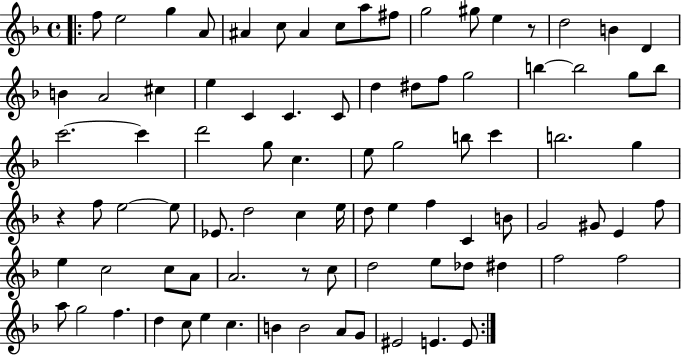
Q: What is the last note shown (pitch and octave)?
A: E4